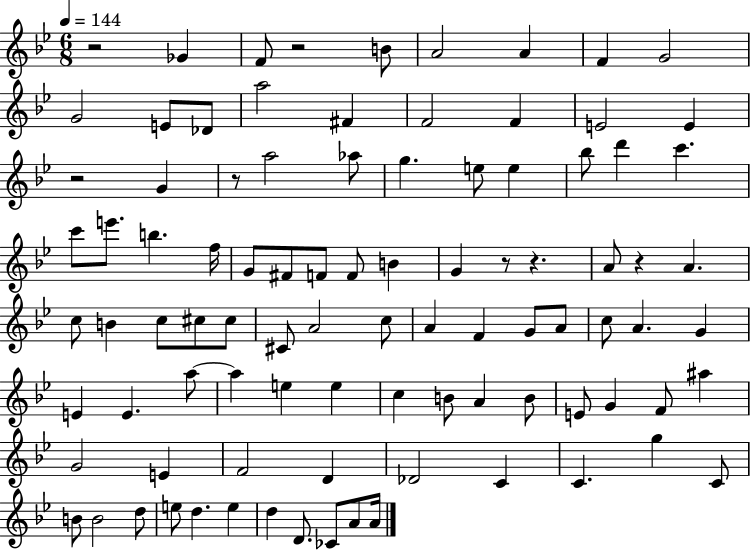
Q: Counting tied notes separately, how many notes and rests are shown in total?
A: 93